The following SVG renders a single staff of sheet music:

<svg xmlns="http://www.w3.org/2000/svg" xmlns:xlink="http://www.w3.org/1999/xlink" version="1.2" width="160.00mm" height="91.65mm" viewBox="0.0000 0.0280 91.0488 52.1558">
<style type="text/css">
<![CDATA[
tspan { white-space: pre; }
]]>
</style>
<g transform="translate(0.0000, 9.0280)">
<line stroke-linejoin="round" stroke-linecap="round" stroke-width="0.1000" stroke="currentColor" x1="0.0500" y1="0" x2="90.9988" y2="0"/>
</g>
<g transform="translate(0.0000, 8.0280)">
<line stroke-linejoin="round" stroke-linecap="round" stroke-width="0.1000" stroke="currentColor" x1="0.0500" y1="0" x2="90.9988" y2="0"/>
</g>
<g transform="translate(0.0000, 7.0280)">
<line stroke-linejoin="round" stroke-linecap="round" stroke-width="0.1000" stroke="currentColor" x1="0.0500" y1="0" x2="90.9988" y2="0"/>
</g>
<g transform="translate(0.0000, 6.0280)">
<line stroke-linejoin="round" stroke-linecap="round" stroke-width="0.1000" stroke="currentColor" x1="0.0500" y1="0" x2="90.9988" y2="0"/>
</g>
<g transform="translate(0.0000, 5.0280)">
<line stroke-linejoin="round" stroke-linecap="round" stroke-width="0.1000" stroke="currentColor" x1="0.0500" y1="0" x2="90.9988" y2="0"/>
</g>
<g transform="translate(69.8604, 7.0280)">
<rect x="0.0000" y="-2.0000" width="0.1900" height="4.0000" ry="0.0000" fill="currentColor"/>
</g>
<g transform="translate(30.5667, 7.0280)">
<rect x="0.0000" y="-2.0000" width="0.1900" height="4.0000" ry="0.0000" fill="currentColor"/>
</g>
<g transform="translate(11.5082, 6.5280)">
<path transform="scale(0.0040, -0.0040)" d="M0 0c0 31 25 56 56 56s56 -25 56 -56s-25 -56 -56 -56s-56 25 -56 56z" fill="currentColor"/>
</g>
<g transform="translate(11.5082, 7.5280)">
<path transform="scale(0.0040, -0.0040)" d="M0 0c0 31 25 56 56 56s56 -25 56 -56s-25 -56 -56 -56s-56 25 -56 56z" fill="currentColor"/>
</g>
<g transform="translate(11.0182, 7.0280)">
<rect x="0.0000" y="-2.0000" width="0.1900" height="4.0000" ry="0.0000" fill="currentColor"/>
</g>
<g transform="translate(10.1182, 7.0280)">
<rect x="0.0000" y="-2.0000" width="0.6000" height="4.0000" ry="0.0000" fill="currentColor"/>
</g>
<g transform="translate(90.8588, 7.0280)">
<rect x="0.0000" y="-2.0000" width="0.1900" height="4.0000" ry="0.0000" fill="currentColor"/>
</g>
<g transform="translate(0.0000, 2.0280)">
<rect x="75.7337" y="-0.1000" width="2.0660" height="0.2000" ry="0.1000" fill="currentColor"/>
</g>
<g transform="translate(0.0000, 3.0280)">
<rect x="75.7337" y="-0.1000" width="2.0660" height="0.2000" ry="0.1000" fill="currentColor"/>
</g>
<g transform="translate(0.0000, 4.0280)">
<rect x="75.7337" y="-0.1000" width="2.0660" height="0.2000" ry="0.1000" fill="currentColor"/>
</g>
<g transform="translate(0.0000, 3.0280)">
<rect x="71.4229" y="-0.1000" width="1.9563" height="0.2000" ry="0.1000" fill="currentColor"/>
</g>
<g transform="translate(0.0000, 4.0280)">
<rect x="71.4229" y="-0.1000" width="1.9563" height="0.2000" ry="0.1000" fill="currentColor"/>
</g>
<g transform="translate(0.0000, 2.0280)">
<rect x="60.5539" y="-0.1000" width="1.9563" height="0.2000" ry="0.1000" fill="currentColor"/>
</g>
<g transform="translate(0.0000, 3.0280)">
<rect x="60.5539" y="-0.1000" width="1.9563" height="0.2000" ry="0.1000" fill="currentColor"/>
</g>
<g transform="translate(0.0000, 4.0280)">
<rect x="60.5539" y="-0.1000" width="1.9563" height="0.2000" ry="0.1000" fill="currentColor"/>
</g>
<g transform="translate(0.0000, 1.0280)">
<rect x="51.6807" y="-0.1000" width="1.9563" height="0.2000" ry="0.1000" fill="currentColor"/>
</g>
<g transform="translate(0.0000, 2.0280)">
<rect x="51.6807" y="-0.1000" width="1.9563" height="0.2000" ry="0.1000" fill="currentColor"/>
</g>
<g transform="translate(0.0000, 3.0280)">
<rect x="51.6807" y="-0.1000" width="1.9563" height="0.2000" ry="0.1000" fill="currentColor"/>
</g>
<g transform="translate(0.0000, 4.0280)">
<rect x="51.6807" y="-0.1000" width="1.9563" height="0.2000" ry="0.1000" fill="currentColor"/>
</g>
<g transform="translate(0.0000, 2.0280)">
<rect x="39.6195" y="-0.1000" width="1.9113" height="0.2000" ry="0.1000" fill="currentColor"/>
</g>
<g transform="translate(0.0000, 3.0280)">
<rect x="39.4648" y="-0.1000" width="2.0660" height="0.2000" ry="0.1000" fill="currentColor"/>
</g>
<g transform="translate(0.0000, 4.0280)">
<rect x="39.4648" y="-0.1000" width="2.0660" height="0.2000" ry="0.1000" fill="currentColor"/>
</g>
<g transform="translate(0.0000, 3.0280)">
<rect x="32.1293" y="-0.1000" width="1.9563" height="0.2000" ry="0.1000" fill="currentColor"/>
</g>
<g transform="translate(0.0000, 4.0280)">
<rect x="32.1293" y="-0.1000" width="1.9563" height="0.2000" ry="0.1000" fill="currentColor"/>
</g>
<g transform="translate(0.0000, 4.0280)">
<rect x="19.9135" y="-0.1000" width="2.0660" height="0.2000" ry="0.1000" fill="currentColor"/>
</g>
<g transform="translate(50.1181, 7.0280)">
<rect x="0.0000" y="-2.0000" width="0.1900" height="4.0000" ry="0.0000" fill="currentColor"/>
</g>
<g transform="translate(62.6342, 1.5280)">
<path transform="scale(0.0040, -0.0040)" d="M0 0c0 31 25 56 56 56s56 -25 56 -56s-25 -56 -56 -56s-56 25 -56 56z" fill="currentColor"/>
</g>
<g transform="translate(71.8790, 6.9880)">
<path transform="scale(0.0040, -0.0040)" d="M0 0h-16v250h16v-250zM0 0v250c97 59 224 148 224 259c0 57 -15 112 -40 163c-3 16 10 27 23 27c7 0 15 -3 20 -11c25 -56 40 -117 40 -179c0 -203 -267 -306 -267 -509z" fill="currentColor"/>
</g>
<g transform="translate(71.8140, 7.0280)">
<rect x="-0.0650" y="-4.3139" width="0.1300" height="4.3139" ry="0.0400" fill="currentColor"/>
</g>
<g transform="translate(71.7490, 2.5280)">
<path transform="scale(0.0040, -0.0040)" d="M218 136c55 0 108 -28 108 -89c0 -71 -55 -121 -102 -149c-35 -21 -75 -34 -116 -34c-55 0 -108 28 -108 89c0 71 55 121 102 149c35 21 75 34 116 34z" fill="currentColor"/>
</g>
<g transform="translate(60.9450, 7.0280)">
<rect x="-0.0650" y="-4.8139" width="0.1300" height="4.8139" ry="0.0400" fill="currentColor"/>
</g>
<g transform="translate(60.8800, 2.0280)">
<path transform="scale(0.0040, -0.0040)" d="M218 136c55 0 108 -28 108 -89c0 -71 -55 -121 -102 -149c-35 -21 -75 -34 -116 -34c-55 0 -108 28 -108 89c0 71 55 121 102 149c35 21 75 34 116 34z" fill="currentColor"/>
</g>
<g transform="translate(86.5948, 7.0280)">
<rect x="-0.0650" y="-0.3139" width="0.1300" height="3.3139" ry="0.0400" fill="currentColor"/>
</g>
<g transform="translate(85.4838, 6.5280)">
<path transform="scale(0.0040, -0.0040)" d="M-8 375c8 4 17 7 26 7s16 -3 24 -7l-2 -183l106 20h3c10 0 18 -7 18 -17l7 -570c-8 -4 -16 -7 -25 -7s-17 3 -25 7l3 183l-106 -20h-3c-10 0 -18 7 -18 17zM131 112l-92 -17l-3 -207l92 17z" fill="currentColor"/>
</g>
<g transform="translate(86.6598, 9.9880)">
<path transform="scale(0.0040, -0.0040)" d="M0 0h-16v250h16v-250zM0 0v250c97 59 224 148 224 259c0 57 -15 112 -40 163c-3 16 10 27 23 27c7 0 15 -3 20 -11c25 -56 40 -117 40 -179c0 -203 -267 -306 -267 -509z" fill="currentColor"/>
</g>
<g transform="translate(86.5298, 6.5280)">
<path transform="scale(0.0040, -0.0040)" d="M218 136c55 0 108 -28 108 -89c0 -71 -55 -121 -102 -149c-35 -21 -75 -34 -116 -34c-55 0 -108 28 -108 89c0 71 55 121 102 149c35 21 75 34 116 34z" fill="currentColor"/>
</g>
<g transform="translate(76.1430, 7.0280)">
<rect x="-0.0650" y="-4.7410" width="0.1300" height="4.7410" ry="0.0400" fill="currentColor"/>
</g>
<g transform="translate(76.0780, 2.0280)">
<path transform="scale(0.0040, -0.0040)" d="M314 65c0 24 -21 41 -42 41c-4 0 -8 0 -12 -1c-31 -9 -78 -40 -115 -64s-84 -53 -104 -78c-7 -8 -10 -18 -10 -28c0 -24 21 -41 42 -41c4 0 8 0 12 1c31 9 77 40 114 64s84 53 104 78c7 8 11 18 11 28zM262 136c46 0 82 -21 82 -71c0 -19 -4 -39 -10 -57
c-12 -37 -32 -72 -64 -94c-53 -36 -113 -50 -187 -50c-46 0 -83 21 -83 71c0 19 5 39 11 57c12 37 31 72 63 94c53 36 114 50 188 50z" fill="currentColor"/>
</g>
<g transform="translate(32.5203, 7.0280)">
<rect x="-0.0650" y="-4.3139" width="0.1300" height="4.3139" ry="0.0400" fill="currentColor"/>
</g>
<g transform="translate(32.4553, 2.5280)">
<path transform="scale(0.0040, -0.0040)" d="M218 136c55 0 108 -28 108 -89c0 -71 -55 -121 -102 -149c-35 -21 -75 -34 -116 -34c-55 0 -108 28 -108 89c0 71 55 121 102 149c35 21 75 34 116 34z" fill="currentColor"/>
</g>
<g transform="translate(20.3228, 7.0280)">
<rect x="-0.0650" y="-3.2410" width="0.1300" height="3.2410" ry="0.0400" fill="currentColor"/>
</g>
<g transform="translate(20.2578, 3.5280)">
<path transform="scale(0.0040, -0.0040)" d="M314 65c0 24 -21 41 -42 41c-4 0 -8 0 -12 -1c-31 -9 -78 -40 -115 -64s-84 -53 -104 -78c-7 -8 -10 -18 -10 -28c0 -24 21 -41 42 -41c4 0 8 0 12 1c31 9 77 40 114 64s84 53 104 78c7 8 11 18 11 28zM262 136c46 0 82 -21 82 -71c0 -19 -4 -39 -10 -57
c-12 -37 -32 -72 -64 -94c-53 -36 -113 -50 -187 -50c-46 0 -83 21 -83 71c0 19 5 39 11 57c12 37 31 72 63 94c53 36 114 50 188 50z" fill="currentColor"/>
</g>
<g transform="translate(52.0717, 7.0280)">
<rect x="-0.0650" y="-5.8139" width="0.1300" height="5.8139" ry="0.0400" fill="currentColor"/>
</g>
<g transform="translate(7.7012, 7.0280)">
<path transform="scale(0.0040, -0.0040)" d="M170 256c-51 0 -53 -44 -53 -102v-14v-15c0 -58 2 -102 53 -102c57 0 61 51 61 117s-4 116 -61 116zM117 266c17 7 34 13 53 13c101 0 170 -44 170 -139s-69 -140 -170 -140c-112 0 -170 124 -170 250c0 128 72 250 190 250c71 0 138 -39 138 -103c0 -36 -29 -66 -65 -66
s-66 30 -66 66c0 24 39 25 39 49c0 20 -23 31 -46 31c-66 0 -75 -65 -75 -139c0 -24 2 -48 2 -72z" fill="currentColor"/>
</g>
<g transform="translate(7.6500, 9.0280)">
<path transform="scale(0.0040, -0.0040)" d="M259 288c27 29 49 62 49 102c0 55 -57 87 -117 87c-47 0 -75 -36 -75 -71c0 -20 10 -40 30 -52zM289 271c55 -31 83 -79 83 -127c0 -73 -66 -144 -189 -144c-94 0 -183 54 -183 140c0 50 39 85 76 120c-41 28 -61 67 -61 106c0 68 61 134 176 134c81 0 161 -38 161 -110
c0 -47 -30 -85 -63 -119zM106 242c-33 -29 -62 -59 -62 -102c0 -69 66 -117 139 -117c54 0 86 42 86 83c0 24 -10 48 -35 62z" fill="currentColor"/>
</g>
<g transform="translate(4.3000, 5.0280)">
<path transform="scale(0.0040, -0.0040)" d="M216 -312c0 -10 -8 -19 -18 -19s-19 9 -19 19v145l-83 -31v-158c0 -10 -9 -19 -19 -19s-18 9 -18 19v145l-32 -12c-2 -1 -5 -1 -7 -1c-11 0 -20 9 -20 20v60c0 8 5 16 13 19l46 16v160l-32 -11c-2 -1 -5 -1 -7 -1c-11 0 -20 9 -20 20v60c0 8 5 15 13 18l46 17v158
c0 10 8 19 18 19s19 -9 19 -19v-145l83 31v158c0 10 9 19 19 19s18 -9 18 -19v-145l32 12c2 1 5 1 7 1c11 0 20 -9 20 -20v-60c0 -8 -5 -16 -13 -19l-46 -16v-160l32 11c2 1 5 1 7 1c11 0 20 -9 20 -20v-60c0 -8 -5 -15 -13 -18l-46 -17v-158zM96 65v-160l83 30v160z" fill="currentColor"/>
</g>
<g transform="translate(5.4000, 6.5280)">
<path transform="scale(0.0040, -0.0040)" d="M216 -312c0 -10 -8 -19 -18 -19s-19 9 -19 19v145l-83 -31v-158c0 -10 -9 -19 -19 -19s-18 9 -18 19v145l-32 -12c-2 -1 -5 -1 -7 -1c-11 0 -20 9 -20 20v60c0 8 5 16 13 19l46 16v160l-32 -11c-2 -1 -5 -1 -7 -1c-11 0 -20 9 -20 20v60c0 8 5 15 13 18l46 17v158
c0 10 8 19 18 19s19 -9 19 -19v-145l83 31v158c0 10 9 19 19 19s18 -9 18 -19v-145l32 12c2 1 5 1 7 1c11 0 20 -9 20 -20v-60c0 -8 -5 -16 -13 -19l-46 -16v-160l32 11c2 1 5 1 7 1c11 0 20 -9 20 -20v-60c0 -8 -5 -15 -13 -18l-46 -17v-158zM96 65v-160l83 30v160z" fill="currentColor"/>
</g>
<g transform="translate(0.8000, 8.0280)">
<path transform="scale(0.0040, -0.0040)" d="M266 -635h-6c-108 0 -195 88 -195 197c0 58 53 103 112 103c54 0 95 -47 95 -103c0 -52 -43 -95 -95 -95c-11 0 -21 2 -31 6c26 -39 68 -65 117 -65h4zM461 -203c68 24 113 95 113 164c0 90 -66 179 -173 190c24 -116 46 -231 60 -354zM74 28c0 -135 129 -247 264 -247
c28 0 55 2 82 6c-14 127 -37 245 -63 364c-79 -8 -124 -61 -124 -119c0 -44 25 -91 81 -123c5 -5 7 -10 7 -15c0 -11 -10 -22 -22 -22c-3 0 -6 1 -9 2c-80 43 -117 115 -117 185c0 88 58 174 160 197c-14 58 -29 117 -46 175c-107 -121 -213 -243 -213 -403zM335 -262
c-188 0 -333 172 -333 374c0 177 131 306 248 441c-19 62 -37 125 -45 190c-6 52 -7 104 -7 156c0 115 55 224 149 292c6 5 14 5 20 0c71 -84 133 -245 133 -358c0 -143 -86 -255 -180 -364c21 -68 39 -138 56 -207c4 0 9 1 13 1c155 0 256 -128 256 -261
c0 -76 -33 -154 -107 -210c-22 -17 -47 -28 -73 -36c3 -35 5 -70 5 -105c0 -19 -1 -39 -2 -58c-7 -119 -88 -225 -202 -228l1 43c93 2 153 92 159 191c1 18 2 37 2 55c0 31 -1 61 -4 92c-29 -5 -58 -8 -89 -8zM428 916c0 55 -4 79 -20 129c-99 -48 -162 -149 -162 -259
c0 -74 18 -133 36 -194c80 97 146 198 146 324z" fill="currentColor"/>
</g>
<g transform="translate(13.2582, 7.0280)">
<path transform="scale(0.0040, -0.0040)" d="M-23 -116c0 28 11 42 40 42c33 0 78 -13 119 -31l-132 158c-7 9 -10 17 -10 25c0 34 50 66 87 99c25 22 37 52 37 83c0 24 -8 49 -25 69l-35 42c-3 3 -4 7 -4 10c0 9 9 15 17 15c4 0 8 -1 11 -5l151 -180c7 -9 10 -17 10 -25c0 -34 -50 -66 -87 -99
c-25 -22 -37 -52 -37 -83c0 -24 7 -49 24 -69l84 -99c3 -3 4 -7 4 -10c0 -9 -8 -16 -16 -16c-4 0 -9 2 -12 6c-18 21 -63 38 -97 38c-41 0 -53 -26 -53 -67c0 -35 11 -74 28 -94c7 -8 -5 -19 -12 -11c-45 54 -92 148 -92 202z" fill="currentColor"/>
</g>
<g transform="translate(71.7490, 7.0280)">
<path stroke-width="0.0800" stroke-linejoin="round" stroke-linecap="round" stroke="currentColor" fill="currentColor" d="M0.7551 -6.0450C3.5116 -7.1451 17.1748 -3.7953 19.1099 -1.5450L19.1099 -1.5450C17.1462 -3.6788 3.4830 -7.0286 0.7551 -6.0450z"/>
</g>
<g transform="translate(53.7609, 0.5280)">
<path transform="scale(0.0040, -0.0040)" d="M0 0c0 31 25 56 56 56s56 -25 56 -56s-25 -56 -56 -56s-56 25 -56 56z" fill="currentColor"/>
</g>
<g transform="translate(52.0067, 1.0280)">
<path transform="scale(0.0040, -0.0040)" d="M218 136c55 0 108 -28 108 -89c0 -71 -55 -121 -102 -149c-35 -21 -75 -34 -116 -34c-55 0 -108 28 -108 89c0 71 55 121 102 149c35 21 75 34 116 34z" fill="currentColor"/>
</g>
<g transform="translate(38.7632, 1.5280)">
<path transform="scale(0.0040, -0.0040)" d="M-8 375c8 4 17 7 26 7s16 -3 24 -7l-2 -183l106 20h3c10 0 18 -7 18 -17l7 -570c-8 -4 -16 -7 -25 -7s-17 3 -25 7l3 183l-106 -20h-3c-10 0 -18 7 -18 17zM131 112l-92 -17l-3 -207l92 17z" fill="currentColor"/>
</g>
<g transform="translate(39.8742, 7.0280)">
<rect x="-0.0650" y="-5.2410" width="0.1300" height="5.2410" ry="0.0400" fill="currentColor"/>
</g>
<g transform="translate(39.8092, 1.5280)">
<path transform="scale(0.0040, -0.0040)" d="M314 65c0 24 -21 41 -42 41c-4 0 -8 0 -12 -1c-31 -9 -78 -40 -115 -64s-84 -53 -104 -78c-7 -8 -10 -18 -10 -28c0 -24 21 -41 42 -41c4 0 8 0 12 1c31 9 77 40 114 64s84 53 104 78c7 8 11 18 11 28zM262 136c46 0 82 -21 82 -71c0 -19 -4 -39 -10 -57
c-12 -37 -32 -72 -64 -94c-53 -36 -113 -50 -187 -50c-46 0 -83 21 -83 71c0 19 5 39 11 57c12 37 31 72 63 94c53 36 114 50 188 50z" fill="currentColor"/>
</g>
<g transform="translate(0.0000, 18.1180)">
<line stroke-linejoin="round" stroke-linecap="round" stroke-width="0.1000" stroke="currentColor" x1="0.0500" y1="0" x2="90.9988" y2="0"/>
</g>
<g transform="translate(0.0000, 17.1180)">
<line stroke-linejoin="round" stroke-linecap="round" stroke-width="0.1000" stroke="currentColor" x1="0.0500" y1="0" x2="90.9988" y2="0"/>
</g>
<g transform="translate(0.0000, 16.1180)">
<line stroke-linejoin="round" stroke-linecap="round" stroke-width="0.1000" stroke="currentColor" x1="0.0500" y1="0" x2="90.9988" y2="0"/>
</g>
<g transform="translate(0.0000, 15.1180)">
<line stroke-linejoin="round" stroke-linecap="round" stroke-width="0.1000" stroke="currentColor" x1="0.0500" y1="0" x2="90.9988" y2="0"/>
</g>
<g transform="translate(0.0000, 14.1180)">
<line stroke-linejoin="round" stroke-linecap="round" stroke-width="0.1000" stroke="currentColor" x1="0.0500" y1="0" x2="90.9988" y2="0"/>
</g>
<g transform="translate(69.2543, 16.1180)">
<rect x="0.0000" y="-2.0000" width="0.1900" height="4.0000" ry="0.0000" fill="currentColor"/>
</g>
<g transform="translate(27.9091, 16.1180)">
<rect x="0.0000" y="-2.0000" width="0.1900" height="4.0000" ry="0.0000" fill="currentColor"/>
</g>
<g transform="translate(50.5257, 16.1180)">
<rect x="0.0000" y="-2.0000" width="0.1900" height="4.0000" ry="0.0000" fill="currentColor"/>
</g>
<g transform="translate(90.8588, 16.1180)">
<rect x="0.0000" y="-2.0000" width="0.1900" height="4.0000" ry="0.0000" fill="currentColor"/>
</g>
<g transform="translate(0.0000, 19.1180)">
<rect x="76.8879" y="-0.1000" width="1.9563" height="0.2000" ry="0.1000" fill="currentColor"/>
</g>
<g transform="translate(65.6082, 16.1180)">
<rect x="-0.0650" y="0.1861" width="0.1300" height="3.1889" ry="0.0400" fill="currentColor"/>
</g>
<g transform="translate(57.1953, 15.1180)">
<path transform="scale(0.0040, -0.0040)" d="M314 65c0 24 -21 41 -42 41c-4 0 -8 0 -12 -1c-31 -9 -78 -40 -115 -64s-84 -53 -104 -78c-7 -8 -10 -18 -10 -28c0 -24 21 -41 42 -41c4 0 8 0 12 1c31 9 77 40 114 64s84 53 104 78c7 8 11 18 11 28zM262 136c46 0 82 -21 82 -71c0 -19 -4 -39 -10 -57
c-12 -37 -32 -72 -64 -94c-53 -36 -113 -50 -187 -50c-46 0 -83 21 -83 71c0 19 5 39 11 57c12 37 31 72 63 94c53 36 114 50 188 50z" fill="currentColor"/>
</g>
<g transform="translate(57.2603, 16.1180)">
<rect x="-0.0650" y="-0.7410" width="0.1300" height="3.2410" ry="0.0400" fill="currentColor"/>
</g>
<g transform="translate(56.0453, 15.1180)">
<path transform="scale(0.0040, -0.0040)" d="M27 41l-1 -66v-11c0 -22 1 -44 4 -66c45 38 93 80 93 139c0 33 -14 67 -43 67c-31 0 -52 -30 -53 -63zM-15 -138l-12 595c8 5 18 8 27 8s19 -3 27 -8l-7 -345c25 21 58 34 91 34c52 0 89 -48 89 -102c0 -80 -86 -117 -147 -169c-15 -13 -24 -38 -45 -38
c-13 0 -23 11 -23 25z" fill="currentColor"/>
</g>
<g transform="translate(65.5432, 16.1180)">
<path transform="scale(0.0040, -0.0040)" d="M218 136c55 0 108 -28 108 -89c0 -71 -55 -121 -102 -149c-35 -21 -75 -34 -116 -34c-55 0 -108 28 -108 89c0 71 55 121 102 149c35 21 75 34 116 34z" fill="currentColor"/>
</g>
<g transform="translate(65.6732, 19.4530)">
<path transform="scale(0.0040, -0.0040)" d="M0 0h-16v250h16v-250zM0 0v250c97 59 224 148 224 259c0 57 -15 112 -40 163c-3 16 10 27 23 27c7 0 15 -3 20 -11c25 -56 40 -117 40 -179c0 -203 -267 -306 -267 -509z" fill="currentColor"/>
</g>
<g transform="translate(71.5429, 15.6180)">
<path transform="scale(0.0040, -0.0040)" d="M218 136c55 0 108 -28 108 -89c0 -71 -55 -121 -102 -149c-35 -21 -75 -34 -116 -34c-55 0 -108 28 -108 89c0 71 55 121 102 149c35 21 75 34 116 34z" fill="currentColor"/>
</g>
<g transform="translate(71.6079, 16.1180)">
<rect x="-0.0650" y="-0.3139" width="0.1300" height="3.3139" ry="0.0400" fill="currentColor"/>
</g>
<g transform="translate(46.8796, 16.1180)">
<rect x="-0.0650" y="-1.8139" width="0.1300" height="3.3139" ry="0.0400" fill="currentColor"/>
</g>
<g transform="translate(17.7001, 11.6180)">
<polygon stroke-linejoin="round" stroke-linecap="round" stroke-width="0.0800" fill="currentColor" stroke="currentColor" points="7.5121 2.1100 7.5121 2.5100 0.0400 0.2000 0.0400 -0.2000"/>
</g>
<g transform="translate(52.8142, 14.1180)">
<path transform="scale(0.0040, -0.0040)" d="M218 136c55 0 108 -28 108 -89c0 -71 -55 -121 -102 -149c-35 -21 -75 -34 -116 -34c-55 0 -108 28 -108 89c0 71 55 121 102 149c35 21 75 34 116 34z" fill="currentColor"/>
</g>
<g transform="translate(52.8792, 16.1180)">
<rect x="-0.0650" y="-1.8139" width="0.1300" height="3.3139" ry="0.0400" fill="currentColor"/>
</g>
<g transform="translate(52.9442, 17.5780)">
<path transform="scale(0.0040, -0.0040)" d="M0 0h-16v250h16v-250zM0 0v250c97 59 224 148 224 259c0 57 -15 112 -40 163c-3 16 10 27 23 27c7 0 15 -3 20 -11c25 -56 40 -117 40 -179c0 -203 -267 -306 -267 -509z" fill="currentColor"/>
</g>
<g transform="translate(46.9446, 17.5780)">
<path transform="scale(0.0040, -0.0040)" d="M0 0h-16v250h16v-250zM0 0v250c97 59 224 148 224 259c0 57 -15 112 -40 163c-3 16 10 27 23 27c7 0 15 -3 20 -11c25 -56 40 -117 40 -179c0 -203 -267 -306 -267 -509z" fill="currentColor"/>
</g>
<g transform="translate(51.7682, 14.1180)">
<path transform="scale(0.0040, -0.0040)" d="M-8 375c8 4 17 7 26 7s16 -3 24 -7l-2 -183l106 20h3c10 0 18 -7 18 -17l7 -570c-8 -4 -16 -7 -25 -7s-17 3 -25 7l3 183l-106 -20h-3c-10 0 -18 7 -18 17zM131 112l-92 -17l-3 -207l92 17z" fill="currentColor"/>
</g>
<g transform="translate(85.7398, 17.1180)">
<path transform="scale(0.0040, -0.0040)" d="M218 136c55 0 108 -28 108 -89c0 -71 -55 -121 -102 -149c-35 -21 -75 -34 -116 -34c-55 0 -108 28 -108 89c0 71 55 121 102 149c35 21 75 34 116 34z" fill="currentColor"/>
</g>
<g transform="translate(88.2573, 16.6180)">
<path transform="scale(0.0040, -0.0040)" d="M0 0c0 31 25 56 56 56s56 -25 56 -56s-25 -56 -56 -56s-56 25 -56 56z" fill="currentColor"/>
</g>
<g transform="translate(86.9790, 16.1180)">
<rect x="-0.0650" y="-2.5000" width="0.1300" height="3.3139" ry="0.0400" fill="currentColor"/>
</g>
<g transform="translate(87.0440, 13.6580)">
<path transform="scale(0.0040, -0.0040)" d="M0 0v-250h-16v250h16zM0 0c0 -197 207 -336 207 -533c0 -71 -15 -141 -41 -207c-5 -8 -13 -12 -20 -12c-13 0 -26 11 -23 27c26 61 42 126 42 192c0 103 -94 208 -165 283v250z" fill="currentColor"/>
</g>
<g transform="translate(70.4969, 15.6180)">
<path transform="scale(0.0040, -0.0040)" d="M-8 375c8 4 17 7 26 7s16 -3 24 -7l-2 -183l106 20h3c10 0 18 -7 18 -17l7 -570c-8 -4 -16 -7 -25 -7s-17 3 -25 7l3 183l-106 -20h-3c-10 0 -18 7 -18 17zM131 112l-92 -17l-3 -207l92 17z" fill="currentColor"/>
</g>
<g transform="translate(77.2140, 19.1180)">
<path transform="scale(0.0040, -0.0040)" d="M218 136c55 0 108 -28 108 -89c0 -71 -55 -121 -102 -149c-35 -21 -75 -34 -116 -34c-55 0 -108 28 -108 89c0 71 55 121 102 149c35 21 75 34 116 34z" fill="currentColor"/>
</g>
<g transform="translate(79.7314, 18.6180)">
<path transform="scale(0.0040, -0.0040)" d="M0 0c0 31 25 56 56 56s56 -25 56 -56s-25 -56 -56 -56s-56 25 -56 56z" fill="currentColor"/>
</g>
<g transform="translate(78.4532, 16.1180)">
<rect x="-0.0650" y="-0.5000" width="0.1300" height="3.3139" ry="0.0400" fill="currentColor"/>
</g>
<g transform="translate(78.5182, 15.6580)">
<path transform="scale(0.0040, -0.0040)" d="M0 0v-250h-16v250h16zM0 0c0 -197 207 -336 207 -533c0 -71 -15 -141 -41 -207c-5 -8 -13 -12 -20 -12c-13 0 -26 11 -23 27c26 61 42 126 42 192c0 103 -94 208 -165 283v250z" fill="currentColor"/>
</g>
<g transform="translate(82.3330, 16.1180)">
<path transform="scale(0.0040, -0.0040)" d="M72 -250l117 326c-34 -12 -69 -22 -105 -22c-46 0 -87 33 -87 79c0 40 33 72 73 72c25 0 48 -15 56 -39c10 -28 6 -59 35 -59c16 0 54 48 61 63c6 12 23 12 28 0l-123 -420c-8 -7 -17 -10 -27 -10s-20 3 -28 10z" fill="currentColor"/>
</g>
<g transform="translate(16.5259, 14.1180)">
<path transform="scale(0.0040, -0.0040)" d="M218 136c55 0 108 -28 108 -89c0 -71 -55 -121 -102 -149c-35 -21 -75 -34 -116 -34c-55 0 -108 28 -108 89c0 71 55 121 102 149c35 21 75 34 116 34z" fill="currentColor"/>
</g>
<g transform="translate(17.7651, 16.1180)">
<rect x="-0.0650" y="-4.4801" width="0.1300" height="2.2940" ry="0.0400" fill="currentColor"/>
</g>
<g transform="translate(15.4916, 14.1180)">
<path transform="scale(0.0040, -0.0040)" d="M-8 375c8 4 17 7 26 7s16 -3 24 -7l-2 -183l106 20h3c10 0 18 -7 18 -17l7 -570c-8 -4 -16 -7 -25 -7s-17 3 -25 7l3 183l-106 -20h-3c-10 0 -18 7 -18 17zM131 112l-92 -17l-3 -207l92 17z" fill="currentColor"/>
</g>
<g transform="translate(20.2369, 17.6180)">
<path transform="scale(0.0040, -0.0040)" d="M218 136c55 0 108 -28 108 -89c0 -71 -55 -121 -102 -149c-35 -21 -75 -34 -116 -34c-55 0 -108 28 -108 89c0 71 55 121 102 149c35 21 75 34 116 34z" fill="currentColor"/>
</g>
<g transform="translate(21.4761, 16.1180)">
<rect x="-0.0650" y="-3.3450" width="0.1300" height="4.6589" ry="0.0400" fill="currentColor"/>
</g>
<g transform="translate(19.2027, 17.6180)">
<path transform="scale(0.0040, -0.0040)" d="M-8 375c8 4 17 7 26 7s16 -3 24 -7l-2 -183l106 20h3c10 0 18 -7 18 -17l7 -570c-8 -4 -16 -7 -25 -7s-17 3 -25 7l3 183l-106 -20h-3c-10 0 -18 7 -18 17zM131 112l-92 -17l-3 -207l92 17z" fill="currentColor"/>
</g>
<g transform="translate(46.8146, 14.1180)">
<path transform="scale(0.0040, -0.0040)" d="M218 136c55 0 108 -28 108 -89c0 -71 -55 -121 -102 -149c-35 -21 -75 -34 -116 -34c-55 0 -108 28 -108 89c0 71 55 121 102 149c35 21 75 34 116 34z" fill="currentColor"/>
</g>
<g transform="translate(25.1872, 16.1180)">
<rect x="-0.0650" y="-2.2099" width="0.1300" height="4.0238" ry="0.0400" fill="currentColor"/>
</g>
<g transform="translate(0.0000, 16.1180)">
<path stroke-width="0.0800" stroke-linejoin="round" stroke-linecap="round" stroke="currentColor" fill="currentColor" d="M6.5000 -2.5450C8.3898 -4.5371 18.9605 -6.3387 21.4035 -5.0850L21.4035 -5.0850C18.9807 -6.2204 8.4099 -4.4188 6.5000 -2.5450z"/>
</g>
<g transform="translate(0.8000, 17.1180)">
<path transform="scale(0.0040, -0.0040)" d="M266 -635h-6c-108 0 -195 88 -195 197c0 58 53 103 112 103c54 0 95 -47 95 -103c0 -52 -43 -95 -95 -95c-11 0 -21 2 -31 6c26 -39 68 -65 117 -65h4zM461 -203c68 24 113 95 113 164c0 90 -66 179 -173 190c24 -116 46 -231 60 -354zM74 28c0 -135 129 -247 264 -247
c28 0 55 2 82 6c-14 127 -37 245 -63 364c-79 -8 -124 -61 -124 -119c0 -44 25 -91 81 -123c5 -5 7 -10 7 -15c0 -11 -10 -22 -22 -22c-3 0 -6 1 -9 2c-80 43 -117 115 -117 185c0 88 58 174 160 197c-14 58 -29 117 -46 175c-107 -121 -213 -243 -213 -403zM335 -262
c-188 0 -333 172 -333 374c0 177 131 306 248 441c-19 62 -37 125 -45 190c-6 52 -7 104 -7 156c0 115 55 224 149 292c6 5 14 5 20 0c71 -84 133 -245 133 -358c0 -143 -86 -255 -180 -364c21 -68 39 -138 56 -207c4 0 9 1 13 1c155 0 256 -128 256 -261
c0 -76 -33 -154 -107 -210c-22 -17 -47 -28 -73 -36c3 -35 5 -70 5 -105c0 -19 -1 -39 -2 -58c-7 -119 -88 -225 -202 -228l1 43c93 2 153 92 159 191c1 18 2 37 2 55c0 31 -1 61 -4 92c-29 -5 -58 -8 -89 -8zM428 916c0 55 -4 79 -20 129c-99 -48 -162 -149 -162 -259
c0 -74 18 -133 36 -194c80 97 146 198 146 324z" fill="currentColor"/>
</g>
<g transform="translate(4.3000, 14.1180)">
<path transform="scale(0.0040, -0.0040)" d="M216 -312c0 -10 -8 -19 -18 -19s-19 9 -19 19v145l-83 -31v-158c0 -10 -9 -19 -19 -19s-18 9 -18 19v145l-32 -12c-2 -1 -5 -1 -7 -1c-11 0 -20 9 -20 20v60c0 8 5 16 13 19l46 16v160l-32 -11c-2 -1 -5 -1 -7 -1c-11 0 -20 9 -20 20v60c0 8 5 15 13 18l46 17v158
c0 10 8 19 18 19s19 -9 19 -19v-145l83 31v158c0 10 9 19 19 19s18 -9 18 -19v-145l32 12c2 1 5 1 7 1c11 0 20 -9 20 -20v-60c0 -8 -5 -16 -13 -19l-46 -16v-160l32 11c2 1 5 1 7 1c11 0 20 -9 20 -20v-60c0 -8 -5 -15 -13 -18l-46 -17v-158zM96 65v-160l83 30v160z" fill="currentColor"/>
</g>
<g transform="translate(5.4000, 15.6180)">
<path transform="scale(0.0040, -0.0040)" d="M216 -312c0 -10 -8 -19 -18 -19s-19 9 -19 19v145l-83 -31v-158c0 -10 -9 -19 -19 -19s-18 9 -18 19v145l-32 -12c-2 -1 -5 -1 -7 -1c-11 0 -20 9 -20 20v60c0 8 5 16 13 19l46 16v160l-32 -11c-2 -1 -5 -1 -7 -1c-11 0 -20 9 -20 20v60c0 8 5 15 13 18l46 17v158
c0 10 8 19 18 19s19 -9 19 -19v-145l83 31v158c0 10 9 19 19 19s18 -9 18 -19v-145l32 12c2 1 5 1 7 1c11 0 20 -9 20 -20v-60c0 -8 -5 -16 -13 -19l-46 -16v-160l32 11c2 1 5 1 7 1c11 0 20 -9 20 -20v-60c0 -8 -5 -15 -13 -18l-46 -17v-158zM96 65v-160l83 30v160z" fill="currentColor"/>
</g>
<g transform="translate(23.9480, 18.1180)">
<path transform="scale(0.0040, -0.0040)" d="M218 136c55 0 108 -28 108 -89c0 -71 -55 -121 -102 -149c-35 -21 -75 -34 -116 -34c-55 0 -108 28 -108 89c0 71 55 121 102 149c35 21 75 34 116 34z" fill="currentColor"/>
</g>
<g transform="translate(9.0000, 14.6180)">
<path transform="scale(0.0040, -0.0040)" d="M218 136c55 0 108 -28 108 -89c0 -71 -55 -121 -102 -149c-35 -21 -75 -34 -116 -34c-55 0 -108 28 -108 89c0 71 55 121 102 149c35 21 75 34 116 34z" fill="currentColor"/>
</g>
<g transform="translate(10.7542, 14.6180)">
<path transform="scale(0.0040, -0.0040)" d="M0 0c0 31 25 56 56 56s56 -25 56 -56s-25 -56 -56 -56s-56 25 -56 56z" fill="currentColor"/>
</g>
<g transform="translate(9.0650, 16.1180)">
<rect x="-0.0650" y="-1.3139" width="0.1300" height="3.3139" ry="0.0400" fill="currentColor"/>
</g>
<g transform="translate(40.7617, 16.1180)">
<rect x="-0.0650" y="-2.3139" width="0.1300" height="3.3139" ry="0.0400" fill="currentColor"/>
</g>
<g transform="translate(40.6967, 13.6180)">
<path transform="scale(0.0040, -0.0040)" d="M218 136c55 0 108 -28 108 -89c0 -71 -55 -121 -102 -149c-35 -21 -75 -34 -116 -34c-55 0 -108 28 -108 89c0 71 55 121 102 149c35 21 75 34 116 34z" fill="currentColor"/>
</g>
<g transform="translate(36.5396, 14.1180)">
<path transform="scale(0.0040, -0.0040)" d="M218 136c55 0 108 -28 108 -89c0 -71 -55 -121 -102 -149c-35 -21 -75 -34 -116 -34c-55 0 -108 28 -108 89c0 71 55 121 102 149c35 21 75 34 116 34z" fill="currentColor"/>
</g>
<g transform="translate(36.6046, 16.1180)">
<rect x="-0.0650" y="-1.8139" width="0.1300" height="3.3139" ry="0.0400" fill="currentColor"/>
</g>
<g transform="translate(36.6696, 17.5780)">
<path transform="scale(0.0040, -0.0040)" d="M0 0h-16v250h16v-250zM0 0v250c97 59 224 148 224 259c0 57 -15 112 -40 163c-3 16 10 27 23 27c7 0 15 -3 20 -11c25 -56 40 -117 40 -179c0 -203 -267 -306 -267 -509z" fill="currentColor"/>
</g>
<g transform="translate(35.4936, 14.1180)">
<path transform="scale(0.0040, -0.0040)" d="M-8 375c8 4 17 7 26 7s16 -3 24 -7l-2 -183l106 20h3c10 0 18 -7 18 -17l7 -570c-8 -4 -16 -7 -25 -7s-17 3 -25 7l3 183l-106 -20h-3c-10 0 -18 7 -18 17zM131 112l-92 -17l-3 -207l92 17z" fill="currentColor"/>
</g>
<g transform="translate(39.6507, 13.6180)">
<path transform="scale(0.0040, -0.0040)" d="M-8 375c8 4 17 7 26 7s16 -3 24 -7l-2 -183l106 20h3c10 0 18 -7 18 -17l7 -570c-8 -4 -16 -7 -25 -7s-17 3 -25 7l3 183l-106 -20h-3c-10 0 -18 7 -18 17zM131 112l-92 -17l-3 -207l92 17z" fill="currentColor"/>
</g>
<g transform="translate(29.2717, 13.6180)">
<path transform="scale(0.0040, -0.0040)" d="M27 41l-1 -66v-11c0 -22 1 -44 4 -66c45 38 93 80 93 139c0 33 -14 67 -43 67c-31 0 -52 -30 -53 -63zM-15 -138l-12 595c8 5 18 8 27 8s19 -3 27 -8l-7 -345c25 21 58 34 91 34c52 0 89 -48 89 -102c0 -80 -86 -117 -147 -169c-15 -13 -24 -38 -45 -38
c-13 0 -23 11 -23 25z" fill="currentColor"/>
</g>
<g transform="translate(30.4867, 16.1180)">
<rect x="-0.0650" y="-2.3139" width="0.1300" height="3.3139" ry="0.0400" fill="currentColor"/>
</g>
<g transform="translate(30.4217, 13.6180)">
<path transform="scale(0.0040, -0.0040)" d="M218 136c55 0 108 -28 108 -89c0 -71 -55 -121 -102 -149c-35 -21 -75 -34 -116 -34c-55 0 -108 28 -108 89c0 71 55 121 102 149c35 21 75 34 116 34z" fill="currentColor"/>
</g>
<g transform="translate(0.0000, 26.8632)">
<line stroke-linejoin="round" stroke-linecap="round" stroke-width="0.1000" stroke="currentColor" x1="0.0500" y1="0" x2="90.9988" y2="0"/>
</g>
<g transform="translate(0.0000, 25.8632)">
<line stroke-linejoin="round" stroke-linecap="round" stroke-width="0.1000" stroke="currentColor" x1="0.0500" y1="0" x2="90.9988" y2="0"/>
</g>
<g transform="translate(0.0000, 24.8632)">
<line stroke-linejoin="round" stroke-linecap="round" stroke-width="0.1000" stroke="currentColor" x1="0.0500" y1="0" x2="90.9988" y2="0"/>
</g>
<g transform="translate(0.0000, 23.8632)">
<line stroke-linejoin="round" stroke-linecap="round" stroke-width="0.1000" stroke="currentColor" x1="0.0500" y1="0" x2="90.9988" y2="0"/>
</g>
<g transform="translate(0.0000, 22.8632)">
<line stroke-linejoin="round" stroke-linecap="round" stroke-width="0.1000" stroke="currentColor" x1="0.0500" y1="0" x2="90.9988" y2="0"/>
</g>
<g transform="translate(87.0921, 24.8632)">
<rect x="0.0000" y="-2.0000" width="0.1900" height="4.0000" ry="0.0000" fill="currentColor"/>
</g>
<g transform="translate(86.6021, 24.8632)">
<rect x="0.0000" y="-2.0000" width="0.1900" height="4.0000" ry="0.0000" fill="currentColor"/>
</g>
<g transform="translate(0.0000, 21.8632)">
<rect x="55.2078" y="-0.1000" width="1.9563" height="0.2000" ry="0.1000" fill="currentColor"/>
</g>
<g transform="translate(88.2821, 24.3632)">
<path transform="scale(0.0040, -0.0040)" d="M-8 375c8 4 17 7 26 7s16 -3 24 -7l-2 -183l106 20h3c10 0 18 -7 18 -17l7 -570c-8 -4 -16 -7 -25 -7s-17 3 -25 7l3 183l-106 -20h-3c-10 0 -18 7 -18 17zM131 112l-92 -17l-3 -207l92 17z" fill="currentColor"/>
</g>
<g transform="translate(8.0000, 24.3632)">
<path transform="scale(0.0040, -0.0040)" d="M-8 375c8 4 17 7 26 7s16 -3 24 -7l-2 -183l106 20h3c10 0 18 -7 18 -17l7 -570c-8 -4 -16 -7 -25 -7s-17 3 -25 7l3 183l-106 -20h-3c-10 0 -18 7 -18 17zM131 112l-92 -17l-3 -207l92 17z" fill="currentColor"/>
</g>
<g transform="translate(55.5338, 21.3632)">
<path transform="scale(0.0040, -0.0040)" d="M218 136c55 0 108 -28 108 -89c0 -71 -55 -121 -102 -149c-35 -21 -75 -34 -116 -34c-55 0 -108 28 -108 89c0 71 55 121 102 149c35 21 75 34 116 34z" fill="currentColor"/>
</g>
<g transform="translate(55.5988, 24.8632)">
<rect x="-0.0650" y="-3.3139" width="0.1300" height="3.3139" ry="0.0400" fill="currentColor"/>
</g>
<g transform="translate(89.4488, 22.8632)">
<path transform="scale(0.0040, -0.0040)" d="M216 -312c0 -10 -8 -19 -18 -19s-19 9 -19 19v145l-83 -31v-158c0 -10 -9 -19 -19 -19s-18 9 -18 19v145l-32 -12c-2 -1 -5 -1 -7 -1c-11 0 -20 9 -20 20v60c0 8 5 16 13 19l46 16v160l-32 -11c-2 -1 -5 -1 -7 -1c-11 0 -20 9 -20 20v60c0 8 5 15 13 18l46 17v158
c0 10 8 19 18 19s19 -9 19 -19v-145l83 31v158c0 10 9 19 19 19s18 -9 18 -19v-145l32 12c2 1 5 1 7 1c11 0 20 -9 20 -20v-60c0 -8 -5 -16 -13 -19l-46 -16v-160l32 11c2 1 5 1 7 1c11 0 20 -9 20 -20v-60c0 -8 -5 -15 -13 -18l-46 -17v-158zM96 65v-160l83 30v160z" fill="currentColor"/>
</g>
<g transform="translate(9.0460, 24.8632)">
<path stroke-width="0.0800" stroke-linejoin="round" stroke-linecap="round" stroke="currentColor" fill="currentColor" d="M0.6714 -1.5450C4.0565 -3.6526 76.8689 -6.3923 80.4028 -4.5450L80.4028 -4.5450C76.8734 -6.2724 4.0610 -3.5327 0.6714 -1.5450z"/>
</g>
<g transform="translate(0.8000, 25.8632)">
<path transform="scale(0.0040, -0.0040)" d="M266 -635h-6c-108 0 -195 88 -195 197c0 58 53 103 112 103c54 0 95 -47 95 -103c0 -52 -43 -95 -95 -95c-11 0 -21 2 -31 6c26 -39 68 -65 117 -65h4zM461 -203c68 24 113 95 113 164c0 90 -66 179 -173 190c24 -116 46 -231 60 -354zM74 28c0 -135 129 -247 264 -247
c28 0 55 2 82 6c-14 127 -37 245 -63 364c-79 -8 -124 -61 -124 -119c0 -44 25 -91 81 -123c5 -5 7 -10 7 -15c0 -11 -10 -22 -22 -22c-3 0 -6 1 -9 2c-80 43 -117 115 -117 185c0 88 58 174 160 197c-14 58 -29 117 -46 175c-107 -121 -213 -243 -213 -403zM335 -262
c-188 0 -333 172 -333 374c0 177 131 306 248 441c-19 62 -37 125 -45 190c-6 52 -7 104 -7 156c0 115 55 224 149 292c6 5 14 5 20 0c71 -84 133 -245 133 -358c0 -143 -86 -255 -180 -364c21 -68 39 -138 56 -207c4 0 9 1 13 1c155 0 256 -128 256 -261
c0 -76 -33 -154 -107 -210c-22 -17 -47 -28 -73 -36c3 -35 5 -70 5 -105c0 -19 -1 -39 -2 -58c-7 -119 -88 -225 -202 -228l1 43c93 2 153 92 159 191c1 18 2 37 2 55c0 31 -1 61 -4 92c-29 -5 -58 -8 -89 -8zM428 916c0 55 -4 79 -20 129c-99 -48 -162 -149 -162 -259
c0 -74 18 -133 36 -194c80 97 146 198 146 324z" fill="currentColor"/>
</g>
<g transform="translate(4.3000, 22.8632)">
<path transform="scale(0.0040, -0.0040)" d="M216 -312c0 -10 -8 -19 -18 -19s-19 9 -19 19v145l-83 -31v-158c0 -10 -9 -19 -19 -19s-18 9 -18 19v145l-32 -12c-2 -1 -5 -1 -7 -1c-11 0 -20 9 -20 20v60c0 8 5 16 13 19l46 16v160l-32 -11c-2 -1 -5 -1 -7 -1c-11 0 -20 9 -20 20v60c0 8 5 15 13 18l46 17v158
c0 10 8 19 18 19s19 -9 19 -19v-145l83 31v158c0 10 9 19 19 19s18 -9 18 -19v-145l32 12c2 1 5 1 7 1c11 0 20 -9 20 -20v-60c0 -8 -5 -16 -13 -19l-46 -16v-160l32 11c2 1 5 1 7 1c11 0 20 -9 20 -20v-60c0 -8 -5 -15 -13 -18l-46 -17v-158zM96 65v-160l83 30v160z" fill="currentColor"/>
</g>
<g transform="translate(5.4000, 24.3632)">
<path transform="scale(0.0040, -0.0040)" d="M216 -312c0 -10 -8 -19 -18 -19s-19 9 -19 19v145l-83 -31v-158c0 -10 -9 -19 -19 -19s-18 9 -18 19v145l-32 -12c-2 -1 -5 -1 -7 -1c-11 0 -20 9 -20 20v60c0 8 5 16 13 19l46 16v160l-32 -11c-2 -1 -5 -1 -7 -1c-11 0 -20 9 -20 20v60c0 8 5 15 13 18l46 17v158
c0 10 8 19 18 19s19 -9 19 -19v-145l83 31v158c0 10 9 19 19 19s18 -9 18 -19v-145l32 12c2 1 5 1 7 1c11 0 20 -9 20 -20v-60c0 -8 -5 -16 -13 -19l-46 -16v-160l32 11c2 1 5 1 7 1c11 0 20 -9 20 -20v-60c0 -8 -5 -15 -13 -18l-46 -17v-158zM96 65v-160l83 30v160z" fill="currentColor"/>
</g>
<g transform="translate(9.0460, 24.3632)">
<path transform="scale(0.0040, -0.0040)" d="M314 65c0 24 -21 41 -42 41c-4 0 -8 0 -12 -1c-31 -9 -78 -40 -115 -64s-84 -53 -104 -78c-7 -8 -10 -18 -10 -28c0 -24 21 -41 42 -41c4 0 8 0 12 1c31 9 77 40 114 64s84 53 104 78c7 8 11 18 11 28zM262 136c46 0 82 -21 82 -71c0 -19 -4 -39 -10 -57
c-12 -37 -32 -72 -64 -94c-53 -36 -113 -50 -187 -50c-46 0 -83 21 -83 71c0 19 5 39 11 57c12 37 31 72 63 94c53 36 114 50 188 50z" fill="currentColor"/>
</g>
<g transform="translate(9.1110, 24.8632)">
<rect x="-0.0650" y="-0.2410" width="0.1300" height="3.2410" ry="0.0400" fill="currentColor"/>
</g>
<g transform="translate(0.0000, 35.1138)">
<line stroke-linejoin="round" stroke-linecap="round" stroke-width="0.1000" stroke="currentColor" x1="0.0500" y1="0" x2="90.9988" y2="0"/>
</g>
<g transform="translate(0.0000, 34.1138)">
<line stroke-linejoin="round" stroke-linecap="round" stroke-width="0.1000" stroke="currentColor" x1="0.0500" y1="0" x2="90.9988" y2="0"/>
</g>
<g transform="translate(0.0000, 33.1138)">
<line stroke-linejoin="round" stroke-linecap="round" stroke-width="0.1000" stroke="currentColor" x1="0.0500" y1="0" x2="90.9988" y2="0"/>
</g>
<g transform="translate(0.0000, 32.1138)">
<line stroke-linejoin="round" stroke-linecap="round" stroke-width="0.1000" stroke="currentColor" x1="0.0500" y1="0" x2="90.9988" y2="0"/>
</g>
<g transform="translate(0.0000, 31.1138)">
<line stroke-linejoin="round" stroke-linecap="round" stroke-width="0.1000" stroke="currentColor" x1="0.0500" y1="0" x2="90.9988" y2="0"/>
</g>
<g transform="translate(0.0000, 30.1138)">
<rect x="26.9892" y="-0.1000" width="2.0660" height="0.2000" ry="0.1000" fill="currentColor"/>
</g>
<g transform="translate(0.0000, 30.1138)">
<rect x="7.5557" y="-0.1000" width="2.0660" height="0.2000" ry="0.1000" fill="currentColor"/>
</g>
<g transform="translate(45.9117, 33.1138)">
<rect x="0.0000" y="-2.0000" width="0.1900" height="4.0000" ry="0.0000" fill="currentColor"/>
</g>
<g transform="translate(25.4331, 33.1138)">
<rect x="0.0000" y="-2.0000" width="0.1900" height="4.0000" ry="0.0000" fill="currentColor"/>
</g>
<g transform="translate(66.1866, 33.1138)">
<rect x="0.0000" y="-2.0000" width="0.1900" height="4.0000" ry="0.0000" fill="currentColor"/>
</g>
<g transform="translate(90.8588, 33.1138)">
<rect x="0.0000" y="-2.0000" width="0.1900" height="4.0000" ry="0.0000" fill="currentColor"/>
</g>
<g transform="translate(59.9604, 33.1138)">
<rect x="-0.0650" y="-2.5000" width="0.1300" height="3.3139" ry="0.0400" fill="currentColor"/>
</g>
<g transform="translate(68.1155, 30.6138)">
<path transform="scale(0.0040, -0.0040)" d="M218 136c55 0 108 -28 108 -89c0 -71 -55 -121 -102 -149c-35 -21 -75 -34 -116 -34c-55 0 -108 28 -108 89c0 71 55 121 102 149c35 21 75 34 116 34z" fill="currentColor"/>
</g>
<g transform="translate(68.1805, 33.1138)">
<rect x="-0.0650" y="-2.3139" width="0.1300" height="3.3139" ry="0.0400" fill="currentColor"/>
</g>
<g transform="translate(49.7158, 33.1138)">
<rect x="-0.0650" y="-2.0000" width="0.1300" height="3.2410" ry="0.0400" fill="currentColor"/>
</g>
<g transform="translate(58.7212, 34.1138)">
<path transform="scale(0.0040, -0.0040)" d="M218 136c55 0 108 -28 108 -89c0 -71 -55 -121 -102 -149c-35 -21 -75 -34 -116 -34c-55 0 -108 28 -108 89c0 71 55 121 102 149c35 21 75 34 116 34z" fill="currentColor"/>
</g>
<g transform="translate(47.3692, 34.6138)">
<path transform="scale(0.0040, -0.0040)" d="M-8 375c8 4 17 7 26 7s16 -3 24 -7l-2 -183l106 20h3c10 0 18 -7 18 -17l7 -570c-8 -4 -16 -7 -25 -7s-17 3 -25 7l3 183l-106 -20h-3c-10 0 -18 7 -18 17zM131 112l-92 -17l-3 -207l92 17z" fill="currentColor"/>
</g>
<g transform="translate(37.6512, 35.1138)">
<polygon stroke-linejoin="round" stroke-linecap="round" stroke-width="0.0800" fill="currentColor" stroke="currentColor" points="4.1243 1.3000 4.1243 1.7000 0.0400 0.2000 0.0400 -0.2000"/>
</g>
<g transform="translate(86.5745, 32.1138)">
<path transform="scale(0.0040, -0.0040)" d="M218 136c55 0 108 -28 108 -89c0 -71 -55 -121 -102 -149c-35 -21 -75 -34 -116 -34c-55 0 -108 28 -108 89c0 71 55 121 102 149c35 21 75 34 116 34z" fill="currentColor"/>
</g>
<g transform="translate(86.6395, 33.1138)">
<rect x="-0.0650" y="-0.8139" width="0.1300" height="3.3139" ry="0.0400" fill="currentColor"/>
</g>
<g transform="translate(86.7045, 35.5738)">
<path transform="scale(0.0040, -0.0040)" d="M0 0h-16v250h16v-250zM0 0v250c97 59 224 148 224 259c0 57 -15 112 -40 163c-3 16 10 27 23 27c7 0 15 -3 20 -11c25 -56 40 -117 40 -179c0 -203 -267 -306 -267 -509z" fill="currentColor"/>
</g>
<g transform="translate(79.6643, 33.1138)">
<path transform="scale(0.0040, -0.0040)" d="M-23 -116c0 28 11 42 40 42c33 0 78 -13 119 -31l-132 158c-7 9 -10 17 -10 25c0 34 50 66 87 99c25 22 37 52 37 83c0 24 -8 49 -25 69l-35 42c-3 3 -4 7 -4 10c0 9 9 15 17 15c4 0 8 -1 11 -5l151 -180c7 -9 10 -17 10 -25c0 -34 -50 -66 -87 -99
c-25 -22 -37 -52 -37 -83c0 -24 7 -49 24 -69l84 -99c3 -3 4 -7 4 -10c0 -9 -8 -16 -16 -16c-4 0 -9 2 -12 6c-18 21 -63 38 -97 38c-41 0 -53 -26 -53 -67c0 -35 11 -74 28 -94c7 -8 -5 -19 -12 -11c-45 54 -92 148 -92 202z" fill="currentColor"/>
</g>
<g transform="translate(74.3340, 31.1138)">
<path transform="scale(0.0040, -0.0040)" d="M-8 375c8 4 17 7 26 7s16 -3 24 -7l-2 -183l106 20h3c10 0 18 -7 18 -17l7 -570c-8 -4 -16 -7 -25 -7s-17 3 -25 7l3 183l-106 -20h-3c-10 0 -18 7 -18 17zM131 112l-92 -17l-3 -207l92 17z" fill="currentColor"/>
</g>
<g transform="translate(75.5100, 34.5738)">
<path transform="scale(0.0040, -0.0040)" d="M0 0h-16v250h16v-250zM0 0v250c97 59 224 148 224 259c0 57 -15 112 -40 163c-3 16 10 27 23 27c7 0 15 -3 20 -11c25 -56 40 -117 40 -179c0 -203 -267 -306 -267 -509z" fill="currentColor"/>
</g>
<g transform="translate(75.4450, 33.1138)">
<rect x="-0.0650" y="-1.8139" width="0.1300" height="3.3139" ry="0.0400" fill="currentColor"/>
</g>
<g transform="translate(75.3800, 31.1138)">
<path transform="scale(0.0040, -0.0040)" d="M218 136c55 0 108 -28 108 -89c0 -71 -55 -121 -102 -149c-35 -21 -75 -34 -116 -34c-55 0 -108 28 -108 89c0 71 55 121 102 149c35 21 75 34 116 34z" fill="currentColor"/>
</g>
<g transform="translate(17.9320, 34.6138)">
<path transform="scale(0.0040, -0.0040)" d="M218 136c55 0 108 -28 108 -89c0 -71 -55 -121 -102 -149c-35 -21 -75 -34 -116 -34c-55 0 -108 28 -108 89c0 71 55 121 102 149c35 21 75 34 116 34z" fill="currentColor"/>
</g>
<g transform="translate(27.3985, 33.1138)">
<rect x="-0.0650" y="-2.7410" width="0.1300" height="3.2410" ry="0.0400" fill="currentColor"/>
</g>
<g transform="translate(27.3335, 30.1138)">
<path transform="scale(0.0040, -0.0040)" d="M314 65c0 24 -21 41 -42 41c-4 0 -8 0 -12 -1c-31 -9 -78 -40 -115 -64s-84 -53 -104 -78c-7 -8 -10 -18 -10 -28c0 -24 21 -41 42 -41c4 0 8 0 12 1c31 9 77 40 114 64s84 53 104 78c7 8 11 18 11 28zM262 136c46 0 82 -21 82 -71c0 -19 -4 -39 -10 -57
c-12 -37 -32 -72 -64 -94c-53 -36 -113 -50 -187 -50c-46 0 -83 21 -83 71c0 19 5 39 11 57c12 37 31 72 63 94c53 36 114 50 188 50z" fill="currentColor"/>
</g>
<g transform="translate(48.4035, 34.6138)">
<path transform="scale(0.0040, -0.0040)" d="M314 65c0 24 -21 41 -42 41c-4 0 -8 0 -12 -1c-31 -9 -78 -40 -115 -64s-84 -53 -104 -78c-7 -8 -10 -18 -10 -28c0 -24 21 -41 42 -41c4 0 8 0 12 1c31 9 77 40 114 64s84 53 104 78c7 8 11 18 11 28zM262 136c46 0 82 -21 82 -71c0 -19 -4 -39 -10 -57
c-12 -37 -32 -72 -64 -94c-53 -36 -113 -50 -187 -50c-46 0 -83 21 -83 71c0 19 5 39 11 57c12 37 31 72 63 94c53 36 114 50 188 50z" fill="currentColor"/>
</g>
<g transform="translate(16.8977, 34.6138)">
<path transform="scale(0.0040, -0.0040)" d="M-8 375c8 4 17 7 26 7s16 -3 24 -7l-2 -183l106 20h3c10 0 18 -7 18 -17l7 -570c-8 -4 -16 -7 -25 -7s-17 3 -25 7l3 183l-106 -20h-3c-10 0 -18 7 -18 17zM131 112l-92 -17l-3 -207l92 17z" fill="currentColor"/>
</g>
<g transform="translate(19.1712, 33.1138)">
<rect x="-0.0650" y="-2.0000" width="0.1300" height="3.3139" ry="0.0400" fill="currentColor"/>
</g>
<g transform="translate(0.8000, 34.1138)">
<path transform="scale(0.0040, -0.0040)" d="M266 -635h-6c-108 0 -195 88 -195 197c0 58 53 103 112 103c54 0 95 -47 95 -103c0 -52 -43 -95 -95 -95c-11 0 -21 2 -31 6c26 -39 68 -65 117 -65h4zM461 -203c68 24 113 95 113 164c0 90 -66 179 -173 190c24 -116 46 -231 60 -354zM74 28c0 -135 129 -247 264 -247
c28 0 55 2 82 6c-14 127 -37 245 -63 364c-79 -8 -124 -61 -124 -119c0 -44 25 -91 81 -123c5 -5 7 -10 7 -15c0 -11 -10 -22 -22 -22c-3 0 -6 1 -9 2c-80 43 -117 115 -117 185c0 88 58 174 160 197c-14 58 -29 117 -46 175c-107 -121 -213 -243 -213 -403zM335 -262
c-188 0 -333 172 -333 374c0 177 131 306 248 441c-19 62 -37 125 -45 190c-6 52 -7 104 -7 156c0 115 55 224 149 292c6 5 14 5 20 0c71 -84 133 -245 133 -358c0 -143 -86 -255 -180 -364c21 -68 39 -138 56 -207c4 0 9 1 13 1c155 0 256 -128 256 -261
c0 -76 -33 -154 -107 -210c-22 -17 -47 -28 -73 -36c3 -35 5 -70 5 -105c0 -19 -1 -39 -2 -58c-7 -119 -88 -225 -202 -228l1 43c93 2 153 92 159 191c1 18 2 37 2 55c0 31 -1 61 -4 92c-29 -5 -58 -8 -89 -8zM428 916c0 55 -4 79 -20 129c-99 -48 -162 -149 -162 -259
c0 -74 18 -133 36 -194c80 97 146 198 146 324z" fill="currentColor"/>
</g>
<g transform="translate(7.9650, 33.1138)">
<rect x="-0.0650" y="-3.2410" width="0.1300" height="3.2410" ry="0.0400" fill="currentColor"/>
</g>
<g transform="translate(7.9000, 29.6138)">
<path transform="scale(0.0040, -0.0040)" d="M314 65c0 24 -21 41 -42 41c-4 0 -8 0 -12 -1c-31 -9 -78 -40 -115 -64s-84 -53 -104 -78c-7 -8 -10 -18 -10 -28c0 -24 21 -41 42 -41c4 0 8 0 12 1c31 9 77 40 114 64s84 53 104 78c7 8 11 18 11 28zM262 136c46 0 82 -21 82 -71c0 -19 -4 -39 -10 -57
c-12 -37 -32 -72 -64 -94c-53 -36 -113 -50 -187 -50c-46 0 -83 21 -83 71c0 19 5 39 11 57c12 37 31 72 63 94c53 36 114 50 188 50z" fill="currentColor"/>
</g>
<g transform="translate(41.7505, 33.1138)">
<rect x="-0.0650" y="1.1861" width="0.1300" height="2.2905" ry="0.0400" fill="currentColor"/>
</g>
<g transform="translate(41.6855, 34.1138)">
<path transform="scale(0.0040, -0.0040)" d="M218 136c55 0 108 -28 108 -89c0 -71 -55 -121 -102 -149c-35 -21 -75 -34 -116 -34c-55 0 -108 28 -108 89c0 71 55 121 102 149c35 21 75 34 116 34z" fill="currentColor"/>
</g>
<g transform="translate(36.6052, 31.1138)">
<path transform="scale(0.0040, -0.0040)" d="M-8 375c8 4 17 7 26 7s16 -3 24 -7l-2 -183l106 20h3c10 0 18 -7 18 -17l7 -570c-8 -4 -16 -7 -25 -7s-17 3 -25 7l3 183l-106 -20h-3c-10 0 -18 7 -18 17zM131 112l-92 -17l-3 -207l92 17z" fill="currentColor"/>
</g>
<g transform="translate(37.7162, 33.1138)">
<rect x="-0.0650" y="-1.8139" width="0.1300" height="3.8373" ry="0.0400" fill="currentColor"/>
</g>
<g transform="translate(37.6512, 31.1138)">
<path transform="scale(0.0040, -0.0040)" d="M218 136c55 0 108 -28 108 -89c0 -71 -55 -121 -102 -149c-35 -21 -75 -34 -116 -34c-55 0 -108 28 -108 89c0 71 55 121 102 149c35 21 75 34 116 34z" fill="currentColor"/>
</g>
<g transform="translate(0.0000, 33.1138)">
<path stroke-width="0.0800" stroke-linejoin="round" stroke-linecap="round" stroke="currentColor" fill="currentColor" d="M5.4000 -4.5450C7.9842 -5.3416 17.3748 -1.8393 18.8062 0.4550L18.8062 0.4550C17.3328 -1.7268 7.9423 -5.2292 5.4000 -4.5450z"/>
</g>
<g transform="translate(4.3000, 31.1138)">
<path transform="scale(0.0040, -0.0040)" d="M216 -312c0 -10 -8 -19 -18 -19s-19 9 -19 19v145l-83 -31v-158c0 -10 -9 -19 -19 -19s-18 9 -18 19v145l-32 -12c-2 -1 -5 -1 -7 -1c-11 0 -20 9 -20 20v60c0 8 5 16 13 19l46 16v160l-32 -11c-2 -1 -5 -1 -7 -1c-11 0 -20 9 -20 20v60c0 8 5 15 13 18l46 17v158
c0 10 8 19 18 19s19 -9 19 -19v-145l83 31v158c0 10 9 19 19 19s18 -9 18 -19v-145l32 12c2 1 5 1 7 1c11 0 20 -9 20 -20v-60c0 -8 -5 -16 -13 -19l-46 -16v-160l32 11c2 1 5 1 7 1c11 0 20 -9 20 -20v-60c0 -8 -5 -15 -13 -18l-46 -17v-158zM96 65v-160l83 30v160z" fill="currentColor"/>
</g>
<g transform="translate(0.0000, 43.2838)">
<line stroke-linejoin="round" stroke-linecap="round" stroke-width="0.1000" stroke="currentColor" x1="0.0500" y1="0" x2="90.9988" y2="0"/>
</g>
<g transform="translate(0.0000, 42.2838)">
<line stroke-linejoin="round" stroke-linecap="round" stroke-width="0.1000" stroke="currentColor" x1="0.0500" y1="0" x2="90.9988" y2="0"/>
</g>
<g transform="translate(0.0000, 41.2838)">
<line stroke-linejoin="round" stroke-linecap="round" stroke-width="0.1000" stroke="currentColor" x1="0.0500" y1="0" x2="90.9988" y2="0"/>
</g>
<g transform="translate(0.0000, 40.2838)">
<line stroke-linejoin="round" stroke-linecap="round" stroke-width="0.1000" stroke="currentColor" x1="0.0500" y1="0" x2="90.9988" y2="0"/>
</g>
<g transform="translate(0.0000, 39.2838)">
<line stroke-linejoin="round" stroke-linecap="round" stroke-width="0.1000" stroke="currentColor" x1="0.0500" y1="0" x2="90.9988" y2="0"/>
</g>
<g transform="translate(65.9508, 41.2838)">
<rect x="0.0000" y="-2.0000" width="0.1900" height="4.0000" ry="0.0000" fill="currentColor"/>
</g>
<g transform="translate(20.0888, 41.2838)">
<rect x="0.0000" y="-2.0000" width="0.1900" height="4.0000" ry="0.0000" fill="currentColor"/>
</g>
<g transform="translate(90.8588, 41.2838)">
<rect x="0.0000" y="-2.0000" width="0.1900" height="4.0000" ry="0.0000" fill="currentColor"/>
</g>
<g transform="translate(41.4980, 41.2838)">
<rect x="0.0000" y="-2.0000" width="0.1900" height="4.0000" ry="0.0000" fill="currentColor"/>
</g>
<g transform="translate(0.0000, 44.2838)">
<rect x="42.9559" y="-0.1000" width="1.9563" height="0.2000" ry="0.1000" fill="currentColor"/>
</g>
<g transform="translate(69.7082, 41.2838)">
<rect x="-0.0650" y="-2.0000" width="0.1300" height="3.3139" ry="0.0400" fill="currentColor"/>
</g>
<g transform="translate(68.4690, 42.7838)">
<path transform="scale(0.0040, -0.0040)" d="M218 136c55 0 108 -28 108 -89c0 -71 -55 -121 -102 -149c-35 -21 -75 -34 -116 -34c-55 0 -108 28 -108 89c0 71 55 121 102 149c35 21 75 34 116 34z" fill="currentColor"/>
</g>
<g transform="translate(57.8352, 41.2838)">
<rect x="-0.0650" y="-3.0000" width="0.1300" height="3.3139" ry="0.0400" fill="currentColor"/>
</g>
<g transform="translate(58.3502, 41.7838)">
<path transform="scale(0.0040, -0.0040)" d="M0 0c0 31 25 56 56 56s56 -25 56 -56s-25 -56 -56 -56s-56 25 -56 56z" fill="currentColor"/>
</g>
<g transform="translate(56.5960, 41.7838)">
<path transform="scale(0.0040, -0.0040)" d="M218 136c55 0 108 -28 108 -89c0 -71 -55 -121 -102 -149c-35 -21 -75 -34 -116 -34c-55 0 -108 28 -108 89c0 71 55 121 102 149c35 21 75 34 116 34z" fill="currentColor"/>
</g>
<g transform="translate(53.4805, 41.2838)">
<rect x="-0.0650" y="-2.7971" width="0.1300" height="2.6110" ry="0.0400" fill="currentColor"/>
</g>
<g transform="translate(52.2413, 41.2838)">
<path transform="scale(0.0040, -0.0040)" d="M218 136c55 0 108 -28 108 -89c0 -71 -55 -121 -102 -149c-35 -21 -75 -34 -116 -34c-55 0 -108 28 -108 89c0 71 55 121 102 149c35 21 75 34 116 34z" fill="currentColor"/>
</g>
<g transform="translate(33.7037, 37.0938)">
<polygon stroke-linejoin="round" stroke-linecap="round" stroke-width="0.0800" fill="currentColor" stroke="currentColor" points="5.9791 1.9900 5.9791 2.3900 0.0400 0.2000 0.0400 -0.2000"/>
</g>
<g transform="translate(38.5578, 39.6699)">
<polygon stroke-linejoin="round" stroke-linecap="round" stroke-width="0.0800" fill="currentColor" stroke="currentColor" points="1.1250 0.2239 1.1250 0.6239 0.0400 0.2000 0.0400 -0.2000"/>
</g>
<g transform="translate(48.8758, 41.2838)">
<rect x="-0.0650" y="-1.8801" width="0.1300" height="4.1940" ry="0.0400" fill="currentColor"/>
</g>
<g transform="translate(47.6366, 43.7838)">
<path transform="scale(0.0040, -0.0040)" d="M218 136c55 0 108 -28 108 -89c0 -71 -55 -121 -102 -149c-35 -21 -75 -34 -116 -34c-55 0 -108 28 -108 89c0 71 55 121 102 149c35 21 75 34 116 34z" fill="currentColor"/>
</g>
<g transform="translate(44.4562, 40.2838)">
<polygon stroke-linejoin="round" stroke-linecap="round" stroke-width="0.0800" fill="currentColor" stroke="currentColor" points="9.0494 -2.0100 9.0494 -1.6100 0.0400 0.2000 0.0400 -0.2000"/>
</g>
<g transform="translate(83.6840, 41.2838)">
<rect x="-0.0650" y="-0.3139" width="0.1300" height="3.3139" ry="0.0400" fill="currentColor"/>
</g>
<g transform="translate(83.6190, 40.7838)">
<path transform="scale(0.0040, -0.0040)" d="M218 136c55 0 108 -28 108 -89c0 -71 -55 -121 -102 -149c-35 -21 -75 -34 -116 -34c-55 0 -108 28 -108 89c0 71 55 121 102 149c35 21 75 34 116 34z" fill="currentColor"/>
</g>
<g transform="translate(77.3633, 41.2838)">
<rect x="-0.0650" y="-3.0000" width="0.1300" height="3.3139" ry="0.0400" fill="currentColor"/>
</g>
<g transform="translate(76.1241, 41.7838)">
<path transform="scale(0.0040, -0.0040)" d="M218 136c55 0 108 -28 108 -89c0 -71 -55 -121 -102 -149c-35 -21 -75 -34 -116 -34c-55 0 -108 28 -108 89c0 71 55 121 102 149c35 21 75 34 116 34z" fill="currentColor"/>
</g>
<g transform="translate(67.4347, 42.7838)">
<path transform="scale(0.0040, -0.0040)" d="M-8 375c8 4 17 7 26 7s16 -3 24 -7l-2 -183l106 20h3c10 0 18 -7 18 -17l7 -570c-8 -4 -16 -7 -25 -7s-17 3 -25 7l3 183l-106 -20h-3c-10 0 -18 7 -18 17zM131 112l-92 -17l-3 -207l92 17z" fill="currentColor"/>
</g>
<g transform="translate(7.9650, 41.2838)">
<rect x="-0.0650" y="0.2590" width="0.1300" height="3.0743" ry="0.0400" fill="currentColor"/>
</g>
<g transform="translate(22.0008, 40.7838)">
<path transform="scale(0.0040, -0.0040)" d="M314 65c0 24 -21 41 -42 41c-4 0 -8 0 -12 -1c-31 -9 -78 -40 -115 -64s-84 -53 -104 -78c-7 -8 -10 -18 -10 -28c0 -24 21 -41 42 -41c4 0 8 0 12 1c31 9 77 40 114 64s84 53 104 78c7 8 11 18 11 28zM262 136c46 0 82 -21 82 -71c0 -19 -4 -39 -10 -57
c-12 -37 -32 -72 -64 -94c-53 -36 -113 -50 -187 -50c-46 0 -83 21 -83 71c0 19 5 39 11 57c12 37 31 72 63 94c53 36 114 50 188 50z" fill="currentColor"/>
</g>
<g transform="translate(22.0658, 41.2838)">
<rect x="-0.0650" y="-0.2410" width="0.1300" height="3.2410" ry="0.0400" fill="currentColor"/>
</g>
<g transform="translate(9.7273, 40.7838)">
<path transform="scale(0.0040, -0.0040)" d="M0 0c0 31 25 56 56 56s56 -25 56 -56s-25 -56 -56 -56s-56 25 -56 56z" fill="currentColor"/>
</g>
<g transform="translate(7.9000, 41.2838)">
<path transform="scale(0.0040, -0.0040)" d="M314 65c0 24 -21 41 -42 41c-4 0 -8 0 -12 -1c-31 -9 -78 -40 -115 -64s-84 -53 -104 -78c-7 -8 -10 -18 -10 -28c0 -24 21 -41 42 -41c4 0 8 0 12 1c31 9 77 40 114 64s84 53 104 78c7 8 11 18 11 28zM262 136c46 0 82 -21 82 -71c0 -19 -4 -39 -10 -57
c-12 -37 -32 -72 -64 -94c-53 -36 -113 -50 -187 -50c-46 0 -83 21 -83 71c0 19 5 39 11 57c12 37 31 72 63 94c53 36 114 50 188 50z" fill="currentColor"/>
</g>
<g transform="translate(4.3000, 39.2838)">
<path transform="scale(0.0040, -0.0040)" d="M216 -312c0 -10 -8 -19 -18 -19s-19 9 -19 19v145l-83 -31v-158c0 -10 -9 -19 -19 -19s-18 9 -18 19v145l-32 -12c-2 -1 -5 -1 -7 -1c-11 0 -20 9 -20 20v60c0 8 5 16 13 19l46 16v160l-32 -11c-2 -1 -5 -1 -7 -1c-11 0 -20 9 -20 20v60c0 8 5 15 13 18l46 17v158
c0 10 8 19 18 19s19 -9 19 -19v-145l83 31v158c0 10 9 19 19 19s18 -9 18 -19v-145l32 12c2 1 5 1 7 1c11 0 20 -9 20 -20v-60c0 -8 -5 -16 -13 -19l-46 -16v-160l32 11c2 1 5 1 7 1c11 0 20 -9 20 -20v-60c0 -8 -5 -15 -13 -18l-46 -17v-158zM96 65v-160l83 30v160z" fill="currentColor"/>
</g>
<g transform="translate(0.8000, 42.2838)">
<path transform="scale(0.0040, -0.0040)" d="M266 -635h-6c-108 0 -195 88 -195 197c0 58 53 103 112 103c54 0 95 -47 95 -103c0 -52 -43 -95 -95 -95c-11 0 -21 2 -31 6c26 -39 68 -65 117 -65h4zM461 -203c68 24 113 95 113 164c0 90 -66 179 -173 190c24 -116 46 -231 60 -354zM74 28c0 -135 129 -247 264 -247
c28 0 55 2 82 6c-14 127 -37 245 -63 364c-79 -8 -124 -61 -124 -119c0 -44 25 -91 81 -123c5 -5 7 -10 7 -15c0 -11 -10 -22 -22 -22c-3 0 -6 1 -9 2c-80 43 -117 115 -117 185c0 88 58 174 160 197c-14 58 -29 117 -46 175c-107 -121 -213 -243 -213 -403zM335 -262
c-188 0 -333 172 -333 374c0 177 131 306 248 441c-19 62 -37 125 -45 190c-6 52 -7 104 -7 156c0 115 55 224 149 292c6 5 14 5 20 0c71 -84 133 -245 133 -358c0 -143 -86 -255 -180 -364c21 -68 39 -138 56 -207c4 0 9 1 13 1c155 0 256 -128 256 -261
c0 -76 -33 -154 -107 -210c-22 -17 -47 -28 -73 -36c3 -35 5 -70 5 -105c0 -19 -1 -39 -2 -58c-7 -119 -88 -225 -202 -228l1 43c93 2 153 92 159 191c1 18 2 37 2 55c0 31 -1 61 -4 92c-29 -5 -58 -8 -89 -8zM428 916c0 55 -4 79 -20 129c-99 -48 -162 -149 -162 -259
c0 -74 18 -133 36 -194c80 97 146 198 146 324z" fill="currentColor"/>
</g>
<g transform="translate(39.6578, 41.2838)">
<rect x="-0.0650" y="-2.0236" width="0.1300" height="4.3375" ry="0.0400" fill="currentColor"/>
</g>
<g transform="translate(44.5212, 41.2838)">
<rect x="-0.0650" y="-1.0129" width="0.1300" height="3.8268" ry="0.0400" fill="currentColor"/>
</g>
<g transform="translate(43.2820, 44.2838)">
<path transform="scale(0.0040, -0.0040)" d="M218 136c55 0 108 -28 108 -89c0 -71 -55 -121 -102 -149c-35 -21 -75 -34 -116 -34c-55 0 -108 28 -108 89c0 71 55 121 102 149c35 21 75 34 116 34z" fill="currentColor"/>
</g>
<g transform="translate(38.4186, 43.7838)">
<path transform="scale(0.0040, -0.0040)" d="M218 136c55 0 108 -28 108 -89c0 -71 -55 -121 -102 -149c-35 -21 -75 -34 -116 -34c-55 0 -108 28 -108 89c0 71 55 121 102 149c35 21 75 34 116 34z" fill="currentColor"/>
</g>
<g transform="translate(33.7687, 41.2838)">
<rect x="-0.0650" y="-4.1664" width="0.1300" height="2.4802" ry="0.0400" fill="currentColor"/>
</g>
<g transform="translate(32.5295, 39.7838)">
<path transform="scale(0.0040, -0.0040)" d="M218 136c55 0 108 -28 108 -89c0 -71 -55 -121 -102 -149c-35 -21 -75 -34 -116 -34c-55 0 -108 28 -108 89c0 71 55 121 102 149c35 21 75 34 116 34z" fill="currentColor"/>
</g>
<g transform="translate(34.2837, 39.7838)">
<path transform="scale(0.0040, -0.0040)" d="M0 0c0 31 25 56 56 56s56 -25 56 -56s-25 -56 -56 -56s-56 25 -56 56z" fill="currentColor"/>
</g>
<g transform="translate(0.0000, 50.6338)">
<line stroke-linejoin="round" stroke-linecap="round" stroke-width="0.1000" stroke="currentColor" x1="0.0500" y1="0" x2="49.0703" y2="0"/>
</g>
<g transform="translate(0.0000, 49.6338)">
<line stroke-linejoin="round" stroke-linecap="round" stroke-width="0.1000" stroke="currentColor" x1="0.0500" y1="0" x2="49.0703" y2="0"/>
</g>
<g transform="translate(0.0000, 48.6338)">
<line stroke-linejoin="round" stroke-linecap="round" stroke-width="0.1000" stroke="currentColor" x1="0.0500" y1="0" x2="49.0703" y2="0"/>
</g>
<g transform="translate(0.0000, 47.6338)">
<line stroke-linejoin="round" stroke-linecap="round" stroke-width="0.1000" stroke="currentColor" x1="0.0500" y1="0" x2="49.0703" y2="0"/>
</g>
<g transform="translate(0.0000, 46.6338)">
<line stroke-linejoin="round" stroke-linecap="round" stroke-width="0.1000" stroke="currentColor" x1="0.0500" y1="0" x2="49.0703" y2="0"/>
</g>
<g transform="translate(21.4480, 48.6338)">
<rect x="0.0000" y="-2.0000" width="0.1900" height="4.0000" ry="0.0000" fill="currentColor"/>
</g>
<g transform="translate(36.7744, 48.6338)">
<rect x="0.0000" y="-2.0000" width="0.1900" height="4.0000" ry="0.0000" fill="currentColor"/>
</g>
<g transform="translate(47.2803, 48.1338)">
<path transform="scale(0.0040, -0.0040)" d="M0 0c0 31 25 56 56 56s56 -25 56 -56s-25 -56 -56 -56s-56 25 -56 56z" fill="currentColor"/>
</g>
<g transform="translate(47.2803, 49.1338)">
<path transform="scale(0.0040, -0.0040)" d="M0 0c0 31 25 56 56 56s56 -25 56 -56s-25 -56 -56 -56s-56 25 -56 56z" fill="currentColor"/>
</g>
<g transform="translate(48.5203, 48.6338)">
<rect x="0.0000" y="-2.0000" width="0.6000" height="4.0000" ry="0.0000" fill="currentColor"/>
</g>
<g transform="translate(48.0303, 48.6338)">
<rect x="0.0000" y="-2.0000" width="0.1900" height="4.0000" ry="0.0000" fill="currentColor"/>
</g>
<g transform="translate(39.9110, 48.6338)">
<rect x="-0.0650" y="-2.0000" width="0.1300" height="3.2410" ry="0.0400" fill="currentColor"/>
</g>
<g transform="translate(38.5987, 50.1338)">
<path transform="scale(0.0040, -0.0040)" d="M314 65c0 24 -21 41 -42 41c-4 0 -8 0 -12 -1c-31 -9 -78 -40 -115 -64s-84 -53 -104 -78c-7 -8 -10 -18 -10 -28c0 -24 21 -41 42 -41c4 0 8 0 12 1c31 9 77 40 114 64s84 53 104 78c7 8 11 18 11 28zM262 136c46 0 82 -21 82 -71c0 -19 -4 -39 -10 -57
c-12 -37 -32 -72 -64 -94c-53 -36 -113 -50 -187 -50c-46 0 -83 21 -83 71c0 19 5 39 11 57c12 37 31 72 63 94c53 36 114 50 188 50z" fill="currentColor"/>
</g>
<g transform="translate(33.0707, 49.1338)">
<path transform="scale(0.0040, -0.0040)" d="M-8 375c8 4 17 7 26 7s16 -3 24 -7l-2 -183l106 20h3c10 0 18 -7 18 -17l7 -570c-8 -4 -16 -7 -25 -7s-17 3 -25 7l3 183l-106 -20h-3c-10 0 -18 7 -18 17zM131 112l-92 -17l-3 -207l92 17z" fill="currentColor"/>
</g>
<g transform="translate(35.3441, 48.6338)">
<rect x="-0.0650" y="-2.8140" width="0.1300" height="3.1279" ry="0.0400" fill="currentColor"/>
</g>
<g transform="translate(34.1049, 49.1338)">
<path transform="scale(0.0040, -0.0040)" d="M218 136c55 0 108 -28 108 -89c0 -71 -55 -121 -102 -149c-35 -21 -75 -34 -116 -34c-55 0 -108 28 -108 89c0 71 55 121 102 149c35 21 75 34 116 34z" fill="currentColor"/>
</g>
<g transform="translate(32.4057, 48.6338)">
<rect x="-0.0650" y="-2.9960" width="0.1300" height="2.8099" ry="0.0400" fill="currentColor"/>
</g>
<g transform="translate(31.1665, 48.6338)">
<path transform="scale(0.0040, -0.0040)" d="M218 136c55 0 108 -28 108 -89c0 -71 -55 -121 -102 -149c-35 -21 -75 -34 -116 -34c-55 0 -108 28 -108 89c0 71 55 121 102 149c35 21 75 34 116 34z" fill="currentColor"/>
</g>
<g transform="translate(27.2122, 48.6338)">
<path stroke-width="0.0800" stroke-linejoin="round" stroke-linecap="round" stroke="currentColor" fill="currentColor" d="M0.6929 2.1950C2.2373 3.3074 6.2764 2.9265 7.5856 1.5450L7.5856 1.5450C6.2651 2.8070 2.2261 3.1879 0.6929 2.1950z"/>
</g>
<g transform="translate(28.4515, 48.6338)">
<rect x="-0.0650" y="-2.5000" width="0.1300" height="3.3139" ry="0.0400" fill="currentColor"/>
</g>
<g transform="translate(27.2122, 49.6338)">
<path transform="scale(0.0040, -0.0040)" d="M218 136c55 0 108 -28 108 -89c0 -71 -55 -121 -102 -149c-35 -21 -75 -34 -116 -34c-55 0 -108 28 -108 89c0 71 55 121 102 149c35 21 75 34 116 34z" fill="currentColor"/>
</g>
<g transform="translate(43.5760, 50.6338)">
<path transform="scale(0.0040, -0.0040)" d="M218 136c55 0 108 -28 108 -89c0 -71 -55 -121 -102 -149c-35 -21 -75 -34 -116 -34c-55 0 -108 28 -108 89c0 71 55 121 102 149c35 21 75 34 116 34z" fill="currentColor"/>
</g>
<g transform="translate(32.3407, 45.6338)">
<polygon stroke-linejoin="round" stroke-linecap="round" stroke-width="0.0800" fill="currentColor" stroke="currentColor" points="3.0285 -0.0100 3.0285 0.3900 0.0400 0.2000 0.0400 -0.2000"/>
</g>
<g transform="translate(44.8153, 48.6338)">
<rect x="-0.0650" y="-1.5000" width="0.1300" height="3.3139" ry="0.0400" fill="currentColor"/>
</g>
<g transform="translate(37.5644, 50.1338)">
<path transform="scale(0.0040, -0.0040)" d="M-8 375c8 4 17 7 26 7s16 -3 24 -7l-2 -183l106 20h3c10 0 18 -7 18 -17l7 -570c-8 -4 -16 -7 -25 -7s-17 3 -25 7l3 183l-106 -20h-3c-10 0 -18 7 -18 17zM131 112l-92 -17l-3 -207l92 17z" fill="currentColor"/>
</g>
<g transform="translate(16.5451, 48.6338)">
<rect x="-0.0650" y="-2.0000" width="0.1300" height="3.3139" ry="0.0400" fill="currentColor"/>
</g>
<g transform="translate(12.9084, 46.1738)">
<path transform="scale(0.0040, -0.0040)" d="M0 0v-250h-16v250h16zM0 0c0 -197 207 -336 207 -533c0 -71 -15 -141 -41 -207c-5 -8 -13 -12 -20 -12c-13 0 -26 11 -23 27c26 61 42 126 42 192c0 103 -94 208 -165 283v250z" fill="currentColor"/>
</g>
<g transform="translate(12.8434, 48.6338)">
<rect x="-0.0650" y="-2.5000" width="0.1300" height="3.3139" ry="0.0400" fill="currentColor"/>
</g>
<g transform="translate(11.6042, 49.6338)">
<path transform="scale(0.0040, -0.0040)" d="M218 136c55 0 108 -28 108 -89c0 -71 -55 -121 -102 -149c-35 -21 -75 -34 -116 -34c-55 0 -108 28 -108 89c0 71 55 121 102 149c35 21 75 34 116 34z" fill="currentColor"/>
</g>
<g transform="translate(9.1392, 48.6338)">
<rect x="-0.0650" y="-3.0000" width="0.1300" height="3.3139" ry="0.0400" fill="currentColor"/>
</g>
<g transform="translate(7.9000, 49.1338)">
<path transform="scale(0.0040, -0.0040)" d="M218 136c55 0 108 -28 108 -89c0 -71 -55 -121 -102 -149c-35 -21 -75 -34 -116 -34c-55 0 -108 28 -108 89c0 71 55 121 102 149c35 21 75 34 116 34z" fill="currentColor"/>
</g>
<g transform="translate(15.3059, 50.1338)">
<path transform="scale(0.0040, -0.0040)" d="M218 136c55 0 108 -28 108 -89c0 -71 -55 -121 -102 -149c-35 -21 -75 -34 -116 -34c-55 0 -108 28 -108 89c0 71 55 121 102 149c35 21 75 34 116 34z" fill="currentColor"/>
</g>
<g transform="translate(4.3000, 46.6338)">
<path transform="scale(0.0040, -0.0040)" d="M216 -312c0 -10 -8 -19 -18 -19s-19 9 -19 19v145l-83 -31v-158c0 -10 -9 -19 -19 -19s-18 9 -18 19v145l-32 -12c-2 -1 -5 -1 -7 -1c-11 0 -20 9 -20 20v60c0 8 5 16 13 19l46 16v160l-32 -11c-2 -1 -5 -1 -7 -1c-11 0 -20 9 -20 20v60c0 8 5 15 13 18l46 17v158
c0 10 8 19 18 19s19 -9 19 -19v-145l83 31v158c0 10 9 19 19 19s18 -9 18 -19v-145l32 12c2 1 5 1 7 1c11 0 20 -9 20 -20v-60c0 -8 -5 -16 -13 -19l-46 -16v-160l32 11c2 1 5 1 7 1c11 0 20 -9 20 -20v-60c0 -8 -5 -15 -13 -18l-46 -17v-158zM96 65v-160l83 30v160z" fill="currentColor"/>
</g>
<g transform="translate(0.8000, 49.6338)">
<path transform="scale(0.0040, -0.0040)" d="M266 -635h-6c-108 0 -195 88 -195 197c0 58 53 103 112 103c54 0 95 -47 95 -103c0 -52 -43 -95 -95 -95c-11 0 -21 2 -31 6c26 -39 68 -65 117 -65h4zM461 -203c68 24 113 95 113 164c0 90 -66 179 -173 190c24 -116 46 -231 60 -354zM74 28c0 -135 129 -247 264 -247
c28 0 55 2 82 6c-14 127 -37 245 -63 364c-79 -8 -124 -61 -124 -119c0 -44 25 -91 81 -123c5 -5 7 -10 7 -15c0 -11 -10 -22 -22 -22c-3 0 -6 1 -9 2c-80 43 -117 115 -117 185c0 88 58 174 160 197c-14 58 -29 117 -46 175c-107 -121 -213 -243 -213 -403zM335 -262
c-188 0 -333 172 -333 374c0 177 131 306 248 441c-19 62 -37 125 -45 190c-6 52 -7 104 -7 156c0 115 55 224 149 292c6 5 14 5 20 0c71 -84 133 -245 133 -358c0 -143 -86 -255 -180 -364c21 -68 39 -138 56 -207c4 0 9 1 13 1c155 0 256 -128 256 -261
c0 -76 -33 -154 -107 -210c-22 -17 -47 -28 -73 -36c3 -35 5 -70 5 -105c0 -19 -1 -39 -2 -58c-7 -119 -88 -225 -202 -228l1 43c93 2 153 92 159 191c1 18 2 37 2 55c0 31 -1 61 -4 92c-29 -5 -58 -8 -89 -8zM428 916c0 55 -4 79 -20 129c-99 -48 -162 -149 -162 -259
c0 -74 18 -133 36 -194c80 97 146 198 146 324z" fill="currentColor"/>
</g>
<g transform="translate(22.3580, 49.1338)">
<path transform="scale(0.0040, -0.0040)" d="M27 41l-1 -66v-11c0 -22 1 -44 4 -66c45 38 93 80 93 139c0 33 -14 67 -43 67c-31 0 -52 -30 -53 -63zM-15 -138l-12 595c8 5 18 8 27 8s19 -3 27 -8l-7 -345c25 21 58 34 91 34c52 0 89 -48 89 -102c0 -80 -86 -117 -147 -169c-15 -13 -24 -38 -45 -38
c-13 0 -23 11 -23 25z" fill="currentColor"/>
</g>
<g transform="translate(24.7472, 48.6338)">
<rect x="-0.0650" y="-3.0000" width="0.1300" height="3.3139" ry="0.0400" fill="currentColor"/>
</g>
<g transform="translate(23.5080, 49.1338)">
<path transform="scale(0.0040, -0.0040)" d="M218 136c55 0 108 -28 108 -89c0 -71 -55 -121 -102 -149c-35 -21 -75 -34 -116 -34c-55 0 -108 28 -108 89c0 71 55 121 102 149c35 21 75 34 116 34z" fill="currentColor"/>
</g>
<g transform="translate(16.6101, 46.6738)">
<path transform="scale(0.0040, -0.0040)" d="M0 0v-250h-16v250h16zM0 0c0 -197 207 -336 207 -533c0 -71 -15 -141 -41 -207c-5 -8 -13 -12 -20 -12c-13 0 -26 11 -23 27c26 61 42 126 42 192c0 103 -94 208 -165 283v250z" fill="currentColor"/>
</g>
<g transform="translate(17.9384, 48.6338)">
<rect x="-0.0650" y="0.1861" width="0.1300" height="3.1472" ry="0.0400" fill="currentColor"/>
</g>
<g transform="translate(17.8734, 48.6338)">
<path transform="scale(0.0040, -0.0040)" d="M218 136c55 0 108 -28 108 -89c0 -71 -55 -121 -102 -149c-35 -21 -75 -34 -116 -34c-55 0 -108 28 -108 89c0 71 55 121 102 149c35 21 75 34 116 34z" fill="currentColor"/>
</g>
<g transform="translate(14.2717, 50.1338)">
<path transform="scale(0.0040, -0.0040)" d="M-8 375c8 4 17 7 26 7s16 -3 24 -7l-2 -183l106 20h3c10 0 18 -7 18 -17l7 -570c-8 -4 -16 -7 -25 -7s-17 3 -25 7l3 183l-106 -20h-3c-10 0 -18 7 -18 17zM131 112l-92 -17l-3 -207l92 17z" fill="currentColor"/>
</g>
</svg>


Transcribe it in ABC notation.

X:1
T:
M:6/8
L:1/8
K:D
|: z2 b4 | d'2 =f'4 | g'3 e'3 | (d' e'4 =c |
e3 =f =F) E | _g2 =f =g2 =f | =f _d4 B | =c2 ^C3/2 z G3/2 |
(=c4 b2 ||
K:G
b4 =F2) | a4 =f G | =F4 G2 | g2 =f z2 d |
B6 | c4 e3/2 D/2 | C D B A3 | =F2 A2 c2 |
A2 G =F B2 | _A2 (G2 B =A) | =F4 E2 :|